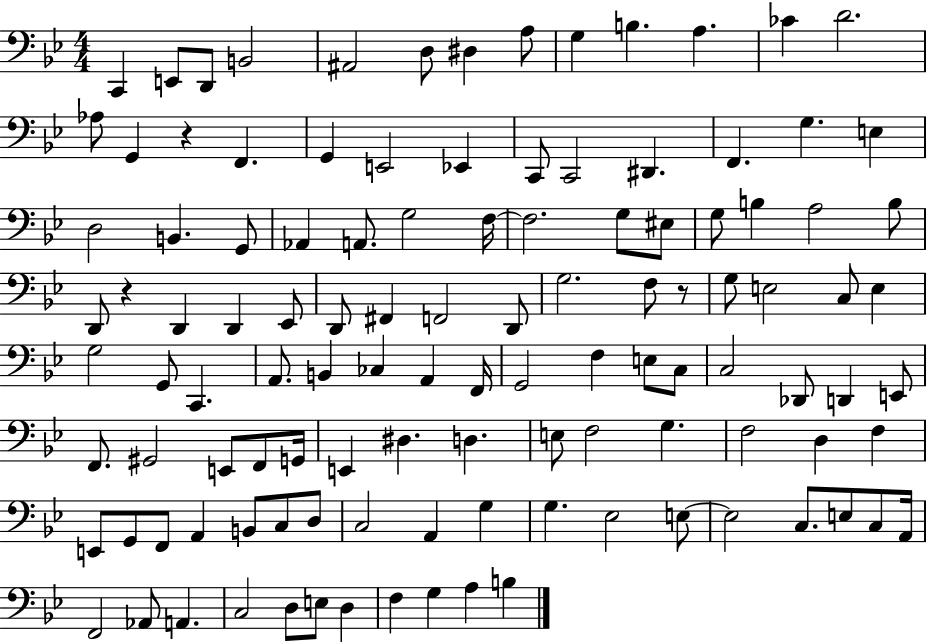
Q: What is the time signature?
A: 4/4